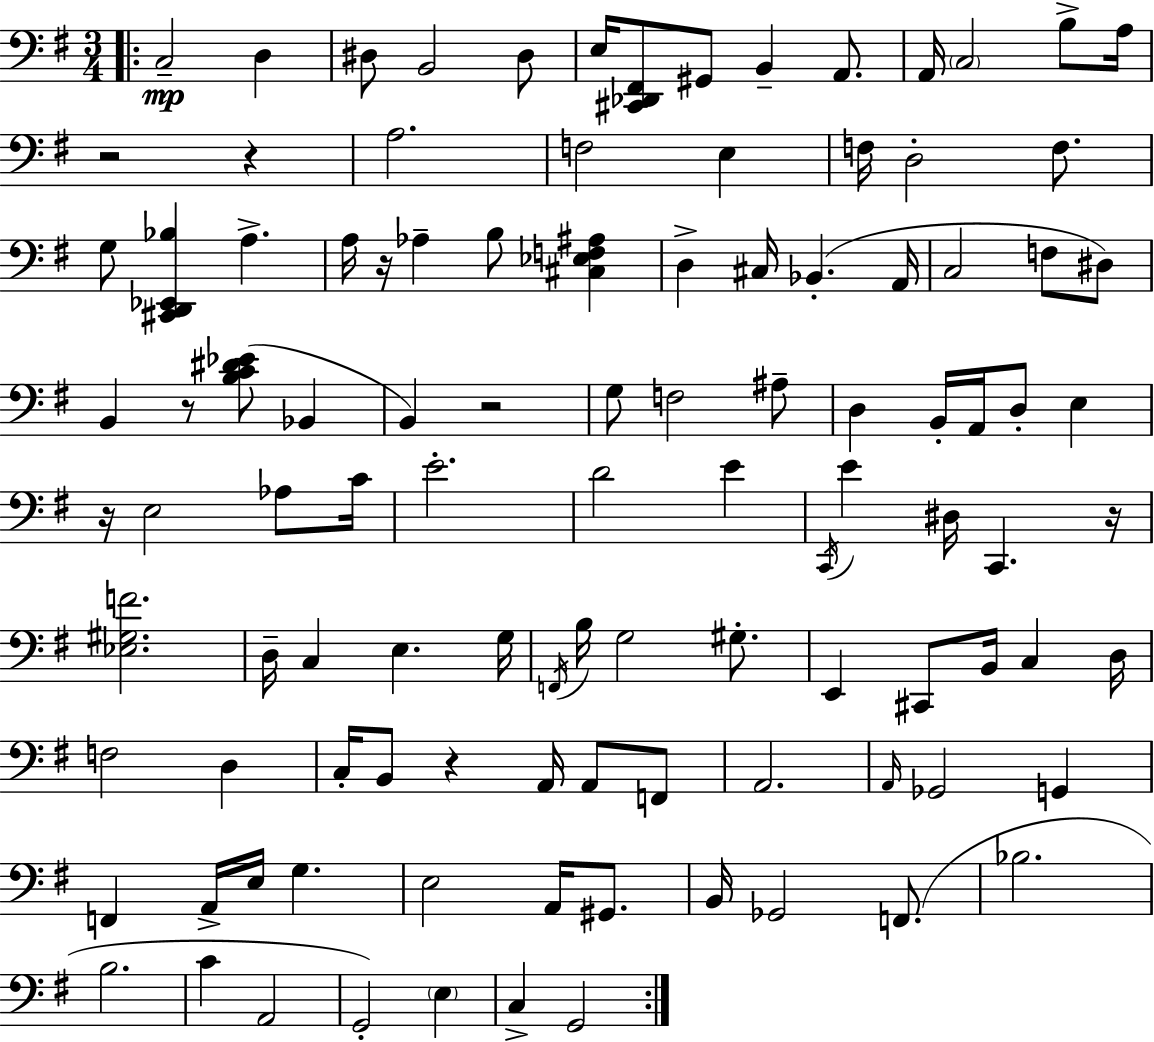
{
  \clef bass
  \numericTimeSignature
  \time 3/4
  \key g \major
  \repeat volta 2 { \bar ".|:" c2--\mp d4 | dis8 b,2 dis8 | e16 <cis, des, fis,>8 gis,8 b,4-- a,8. | a,16 \parenthesize c2 b8-> a16 | \break r2 r4 | a2. | f2 e4 | f16 d2-. f8. | \break g8 <cis, d, ees, bes>4 a4.-> | a16 r16 aes4-- b8 <cis ees f ais>4 | d4-> cis16 bes,4.-.( a,16 | c2 f8 dis8) | \break b,4 r8 <b c' dis' ees'>8( bes,4 | b,4) r2 | g8 f2 ais8-- | d4 b,16-. a,16 d8-. e4 | \break r16 e2 aes8 c'16 | e'2.-. | d'2 e'4 | \acciaccatura { c,16 } e'4 dis16 c,4. r16 | \break <ees gis f'>2. | d16-- c4 e4. g16 | \acciaccatura { f,16 } b16 g2 gis8.-. | e,4 cis,8 b,16 c4 d16 | \break f2 d4 | c16-. b,8 r4 a,16 a,8 f,8 | a,2. | \grace { a,16 } ges,2 g,4 | \break f,4 a,16-> e16 g4. | e2 a,16 gis,8. | b,16 ges,2 f,8.( | bes2. | \break b2. | c'4 a,2 | g,2-.) \parenthesize e4 | c4-> g,2 | \break }
}